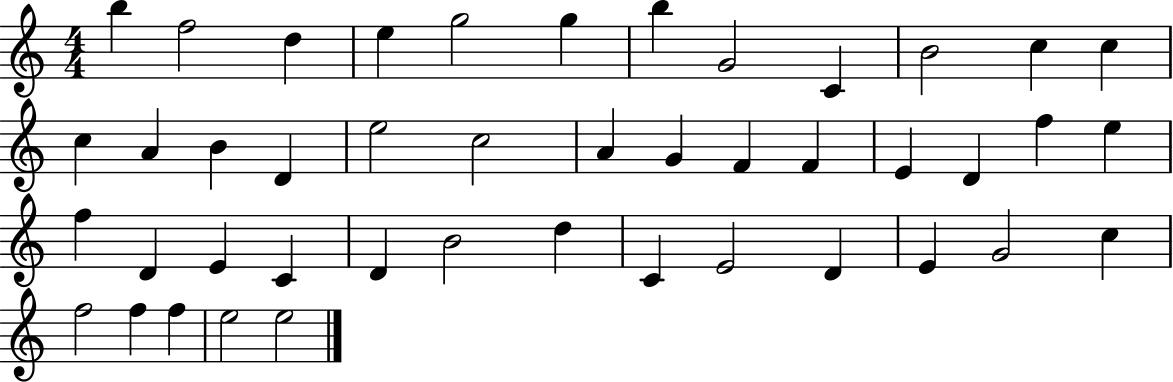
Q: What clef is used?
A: treble